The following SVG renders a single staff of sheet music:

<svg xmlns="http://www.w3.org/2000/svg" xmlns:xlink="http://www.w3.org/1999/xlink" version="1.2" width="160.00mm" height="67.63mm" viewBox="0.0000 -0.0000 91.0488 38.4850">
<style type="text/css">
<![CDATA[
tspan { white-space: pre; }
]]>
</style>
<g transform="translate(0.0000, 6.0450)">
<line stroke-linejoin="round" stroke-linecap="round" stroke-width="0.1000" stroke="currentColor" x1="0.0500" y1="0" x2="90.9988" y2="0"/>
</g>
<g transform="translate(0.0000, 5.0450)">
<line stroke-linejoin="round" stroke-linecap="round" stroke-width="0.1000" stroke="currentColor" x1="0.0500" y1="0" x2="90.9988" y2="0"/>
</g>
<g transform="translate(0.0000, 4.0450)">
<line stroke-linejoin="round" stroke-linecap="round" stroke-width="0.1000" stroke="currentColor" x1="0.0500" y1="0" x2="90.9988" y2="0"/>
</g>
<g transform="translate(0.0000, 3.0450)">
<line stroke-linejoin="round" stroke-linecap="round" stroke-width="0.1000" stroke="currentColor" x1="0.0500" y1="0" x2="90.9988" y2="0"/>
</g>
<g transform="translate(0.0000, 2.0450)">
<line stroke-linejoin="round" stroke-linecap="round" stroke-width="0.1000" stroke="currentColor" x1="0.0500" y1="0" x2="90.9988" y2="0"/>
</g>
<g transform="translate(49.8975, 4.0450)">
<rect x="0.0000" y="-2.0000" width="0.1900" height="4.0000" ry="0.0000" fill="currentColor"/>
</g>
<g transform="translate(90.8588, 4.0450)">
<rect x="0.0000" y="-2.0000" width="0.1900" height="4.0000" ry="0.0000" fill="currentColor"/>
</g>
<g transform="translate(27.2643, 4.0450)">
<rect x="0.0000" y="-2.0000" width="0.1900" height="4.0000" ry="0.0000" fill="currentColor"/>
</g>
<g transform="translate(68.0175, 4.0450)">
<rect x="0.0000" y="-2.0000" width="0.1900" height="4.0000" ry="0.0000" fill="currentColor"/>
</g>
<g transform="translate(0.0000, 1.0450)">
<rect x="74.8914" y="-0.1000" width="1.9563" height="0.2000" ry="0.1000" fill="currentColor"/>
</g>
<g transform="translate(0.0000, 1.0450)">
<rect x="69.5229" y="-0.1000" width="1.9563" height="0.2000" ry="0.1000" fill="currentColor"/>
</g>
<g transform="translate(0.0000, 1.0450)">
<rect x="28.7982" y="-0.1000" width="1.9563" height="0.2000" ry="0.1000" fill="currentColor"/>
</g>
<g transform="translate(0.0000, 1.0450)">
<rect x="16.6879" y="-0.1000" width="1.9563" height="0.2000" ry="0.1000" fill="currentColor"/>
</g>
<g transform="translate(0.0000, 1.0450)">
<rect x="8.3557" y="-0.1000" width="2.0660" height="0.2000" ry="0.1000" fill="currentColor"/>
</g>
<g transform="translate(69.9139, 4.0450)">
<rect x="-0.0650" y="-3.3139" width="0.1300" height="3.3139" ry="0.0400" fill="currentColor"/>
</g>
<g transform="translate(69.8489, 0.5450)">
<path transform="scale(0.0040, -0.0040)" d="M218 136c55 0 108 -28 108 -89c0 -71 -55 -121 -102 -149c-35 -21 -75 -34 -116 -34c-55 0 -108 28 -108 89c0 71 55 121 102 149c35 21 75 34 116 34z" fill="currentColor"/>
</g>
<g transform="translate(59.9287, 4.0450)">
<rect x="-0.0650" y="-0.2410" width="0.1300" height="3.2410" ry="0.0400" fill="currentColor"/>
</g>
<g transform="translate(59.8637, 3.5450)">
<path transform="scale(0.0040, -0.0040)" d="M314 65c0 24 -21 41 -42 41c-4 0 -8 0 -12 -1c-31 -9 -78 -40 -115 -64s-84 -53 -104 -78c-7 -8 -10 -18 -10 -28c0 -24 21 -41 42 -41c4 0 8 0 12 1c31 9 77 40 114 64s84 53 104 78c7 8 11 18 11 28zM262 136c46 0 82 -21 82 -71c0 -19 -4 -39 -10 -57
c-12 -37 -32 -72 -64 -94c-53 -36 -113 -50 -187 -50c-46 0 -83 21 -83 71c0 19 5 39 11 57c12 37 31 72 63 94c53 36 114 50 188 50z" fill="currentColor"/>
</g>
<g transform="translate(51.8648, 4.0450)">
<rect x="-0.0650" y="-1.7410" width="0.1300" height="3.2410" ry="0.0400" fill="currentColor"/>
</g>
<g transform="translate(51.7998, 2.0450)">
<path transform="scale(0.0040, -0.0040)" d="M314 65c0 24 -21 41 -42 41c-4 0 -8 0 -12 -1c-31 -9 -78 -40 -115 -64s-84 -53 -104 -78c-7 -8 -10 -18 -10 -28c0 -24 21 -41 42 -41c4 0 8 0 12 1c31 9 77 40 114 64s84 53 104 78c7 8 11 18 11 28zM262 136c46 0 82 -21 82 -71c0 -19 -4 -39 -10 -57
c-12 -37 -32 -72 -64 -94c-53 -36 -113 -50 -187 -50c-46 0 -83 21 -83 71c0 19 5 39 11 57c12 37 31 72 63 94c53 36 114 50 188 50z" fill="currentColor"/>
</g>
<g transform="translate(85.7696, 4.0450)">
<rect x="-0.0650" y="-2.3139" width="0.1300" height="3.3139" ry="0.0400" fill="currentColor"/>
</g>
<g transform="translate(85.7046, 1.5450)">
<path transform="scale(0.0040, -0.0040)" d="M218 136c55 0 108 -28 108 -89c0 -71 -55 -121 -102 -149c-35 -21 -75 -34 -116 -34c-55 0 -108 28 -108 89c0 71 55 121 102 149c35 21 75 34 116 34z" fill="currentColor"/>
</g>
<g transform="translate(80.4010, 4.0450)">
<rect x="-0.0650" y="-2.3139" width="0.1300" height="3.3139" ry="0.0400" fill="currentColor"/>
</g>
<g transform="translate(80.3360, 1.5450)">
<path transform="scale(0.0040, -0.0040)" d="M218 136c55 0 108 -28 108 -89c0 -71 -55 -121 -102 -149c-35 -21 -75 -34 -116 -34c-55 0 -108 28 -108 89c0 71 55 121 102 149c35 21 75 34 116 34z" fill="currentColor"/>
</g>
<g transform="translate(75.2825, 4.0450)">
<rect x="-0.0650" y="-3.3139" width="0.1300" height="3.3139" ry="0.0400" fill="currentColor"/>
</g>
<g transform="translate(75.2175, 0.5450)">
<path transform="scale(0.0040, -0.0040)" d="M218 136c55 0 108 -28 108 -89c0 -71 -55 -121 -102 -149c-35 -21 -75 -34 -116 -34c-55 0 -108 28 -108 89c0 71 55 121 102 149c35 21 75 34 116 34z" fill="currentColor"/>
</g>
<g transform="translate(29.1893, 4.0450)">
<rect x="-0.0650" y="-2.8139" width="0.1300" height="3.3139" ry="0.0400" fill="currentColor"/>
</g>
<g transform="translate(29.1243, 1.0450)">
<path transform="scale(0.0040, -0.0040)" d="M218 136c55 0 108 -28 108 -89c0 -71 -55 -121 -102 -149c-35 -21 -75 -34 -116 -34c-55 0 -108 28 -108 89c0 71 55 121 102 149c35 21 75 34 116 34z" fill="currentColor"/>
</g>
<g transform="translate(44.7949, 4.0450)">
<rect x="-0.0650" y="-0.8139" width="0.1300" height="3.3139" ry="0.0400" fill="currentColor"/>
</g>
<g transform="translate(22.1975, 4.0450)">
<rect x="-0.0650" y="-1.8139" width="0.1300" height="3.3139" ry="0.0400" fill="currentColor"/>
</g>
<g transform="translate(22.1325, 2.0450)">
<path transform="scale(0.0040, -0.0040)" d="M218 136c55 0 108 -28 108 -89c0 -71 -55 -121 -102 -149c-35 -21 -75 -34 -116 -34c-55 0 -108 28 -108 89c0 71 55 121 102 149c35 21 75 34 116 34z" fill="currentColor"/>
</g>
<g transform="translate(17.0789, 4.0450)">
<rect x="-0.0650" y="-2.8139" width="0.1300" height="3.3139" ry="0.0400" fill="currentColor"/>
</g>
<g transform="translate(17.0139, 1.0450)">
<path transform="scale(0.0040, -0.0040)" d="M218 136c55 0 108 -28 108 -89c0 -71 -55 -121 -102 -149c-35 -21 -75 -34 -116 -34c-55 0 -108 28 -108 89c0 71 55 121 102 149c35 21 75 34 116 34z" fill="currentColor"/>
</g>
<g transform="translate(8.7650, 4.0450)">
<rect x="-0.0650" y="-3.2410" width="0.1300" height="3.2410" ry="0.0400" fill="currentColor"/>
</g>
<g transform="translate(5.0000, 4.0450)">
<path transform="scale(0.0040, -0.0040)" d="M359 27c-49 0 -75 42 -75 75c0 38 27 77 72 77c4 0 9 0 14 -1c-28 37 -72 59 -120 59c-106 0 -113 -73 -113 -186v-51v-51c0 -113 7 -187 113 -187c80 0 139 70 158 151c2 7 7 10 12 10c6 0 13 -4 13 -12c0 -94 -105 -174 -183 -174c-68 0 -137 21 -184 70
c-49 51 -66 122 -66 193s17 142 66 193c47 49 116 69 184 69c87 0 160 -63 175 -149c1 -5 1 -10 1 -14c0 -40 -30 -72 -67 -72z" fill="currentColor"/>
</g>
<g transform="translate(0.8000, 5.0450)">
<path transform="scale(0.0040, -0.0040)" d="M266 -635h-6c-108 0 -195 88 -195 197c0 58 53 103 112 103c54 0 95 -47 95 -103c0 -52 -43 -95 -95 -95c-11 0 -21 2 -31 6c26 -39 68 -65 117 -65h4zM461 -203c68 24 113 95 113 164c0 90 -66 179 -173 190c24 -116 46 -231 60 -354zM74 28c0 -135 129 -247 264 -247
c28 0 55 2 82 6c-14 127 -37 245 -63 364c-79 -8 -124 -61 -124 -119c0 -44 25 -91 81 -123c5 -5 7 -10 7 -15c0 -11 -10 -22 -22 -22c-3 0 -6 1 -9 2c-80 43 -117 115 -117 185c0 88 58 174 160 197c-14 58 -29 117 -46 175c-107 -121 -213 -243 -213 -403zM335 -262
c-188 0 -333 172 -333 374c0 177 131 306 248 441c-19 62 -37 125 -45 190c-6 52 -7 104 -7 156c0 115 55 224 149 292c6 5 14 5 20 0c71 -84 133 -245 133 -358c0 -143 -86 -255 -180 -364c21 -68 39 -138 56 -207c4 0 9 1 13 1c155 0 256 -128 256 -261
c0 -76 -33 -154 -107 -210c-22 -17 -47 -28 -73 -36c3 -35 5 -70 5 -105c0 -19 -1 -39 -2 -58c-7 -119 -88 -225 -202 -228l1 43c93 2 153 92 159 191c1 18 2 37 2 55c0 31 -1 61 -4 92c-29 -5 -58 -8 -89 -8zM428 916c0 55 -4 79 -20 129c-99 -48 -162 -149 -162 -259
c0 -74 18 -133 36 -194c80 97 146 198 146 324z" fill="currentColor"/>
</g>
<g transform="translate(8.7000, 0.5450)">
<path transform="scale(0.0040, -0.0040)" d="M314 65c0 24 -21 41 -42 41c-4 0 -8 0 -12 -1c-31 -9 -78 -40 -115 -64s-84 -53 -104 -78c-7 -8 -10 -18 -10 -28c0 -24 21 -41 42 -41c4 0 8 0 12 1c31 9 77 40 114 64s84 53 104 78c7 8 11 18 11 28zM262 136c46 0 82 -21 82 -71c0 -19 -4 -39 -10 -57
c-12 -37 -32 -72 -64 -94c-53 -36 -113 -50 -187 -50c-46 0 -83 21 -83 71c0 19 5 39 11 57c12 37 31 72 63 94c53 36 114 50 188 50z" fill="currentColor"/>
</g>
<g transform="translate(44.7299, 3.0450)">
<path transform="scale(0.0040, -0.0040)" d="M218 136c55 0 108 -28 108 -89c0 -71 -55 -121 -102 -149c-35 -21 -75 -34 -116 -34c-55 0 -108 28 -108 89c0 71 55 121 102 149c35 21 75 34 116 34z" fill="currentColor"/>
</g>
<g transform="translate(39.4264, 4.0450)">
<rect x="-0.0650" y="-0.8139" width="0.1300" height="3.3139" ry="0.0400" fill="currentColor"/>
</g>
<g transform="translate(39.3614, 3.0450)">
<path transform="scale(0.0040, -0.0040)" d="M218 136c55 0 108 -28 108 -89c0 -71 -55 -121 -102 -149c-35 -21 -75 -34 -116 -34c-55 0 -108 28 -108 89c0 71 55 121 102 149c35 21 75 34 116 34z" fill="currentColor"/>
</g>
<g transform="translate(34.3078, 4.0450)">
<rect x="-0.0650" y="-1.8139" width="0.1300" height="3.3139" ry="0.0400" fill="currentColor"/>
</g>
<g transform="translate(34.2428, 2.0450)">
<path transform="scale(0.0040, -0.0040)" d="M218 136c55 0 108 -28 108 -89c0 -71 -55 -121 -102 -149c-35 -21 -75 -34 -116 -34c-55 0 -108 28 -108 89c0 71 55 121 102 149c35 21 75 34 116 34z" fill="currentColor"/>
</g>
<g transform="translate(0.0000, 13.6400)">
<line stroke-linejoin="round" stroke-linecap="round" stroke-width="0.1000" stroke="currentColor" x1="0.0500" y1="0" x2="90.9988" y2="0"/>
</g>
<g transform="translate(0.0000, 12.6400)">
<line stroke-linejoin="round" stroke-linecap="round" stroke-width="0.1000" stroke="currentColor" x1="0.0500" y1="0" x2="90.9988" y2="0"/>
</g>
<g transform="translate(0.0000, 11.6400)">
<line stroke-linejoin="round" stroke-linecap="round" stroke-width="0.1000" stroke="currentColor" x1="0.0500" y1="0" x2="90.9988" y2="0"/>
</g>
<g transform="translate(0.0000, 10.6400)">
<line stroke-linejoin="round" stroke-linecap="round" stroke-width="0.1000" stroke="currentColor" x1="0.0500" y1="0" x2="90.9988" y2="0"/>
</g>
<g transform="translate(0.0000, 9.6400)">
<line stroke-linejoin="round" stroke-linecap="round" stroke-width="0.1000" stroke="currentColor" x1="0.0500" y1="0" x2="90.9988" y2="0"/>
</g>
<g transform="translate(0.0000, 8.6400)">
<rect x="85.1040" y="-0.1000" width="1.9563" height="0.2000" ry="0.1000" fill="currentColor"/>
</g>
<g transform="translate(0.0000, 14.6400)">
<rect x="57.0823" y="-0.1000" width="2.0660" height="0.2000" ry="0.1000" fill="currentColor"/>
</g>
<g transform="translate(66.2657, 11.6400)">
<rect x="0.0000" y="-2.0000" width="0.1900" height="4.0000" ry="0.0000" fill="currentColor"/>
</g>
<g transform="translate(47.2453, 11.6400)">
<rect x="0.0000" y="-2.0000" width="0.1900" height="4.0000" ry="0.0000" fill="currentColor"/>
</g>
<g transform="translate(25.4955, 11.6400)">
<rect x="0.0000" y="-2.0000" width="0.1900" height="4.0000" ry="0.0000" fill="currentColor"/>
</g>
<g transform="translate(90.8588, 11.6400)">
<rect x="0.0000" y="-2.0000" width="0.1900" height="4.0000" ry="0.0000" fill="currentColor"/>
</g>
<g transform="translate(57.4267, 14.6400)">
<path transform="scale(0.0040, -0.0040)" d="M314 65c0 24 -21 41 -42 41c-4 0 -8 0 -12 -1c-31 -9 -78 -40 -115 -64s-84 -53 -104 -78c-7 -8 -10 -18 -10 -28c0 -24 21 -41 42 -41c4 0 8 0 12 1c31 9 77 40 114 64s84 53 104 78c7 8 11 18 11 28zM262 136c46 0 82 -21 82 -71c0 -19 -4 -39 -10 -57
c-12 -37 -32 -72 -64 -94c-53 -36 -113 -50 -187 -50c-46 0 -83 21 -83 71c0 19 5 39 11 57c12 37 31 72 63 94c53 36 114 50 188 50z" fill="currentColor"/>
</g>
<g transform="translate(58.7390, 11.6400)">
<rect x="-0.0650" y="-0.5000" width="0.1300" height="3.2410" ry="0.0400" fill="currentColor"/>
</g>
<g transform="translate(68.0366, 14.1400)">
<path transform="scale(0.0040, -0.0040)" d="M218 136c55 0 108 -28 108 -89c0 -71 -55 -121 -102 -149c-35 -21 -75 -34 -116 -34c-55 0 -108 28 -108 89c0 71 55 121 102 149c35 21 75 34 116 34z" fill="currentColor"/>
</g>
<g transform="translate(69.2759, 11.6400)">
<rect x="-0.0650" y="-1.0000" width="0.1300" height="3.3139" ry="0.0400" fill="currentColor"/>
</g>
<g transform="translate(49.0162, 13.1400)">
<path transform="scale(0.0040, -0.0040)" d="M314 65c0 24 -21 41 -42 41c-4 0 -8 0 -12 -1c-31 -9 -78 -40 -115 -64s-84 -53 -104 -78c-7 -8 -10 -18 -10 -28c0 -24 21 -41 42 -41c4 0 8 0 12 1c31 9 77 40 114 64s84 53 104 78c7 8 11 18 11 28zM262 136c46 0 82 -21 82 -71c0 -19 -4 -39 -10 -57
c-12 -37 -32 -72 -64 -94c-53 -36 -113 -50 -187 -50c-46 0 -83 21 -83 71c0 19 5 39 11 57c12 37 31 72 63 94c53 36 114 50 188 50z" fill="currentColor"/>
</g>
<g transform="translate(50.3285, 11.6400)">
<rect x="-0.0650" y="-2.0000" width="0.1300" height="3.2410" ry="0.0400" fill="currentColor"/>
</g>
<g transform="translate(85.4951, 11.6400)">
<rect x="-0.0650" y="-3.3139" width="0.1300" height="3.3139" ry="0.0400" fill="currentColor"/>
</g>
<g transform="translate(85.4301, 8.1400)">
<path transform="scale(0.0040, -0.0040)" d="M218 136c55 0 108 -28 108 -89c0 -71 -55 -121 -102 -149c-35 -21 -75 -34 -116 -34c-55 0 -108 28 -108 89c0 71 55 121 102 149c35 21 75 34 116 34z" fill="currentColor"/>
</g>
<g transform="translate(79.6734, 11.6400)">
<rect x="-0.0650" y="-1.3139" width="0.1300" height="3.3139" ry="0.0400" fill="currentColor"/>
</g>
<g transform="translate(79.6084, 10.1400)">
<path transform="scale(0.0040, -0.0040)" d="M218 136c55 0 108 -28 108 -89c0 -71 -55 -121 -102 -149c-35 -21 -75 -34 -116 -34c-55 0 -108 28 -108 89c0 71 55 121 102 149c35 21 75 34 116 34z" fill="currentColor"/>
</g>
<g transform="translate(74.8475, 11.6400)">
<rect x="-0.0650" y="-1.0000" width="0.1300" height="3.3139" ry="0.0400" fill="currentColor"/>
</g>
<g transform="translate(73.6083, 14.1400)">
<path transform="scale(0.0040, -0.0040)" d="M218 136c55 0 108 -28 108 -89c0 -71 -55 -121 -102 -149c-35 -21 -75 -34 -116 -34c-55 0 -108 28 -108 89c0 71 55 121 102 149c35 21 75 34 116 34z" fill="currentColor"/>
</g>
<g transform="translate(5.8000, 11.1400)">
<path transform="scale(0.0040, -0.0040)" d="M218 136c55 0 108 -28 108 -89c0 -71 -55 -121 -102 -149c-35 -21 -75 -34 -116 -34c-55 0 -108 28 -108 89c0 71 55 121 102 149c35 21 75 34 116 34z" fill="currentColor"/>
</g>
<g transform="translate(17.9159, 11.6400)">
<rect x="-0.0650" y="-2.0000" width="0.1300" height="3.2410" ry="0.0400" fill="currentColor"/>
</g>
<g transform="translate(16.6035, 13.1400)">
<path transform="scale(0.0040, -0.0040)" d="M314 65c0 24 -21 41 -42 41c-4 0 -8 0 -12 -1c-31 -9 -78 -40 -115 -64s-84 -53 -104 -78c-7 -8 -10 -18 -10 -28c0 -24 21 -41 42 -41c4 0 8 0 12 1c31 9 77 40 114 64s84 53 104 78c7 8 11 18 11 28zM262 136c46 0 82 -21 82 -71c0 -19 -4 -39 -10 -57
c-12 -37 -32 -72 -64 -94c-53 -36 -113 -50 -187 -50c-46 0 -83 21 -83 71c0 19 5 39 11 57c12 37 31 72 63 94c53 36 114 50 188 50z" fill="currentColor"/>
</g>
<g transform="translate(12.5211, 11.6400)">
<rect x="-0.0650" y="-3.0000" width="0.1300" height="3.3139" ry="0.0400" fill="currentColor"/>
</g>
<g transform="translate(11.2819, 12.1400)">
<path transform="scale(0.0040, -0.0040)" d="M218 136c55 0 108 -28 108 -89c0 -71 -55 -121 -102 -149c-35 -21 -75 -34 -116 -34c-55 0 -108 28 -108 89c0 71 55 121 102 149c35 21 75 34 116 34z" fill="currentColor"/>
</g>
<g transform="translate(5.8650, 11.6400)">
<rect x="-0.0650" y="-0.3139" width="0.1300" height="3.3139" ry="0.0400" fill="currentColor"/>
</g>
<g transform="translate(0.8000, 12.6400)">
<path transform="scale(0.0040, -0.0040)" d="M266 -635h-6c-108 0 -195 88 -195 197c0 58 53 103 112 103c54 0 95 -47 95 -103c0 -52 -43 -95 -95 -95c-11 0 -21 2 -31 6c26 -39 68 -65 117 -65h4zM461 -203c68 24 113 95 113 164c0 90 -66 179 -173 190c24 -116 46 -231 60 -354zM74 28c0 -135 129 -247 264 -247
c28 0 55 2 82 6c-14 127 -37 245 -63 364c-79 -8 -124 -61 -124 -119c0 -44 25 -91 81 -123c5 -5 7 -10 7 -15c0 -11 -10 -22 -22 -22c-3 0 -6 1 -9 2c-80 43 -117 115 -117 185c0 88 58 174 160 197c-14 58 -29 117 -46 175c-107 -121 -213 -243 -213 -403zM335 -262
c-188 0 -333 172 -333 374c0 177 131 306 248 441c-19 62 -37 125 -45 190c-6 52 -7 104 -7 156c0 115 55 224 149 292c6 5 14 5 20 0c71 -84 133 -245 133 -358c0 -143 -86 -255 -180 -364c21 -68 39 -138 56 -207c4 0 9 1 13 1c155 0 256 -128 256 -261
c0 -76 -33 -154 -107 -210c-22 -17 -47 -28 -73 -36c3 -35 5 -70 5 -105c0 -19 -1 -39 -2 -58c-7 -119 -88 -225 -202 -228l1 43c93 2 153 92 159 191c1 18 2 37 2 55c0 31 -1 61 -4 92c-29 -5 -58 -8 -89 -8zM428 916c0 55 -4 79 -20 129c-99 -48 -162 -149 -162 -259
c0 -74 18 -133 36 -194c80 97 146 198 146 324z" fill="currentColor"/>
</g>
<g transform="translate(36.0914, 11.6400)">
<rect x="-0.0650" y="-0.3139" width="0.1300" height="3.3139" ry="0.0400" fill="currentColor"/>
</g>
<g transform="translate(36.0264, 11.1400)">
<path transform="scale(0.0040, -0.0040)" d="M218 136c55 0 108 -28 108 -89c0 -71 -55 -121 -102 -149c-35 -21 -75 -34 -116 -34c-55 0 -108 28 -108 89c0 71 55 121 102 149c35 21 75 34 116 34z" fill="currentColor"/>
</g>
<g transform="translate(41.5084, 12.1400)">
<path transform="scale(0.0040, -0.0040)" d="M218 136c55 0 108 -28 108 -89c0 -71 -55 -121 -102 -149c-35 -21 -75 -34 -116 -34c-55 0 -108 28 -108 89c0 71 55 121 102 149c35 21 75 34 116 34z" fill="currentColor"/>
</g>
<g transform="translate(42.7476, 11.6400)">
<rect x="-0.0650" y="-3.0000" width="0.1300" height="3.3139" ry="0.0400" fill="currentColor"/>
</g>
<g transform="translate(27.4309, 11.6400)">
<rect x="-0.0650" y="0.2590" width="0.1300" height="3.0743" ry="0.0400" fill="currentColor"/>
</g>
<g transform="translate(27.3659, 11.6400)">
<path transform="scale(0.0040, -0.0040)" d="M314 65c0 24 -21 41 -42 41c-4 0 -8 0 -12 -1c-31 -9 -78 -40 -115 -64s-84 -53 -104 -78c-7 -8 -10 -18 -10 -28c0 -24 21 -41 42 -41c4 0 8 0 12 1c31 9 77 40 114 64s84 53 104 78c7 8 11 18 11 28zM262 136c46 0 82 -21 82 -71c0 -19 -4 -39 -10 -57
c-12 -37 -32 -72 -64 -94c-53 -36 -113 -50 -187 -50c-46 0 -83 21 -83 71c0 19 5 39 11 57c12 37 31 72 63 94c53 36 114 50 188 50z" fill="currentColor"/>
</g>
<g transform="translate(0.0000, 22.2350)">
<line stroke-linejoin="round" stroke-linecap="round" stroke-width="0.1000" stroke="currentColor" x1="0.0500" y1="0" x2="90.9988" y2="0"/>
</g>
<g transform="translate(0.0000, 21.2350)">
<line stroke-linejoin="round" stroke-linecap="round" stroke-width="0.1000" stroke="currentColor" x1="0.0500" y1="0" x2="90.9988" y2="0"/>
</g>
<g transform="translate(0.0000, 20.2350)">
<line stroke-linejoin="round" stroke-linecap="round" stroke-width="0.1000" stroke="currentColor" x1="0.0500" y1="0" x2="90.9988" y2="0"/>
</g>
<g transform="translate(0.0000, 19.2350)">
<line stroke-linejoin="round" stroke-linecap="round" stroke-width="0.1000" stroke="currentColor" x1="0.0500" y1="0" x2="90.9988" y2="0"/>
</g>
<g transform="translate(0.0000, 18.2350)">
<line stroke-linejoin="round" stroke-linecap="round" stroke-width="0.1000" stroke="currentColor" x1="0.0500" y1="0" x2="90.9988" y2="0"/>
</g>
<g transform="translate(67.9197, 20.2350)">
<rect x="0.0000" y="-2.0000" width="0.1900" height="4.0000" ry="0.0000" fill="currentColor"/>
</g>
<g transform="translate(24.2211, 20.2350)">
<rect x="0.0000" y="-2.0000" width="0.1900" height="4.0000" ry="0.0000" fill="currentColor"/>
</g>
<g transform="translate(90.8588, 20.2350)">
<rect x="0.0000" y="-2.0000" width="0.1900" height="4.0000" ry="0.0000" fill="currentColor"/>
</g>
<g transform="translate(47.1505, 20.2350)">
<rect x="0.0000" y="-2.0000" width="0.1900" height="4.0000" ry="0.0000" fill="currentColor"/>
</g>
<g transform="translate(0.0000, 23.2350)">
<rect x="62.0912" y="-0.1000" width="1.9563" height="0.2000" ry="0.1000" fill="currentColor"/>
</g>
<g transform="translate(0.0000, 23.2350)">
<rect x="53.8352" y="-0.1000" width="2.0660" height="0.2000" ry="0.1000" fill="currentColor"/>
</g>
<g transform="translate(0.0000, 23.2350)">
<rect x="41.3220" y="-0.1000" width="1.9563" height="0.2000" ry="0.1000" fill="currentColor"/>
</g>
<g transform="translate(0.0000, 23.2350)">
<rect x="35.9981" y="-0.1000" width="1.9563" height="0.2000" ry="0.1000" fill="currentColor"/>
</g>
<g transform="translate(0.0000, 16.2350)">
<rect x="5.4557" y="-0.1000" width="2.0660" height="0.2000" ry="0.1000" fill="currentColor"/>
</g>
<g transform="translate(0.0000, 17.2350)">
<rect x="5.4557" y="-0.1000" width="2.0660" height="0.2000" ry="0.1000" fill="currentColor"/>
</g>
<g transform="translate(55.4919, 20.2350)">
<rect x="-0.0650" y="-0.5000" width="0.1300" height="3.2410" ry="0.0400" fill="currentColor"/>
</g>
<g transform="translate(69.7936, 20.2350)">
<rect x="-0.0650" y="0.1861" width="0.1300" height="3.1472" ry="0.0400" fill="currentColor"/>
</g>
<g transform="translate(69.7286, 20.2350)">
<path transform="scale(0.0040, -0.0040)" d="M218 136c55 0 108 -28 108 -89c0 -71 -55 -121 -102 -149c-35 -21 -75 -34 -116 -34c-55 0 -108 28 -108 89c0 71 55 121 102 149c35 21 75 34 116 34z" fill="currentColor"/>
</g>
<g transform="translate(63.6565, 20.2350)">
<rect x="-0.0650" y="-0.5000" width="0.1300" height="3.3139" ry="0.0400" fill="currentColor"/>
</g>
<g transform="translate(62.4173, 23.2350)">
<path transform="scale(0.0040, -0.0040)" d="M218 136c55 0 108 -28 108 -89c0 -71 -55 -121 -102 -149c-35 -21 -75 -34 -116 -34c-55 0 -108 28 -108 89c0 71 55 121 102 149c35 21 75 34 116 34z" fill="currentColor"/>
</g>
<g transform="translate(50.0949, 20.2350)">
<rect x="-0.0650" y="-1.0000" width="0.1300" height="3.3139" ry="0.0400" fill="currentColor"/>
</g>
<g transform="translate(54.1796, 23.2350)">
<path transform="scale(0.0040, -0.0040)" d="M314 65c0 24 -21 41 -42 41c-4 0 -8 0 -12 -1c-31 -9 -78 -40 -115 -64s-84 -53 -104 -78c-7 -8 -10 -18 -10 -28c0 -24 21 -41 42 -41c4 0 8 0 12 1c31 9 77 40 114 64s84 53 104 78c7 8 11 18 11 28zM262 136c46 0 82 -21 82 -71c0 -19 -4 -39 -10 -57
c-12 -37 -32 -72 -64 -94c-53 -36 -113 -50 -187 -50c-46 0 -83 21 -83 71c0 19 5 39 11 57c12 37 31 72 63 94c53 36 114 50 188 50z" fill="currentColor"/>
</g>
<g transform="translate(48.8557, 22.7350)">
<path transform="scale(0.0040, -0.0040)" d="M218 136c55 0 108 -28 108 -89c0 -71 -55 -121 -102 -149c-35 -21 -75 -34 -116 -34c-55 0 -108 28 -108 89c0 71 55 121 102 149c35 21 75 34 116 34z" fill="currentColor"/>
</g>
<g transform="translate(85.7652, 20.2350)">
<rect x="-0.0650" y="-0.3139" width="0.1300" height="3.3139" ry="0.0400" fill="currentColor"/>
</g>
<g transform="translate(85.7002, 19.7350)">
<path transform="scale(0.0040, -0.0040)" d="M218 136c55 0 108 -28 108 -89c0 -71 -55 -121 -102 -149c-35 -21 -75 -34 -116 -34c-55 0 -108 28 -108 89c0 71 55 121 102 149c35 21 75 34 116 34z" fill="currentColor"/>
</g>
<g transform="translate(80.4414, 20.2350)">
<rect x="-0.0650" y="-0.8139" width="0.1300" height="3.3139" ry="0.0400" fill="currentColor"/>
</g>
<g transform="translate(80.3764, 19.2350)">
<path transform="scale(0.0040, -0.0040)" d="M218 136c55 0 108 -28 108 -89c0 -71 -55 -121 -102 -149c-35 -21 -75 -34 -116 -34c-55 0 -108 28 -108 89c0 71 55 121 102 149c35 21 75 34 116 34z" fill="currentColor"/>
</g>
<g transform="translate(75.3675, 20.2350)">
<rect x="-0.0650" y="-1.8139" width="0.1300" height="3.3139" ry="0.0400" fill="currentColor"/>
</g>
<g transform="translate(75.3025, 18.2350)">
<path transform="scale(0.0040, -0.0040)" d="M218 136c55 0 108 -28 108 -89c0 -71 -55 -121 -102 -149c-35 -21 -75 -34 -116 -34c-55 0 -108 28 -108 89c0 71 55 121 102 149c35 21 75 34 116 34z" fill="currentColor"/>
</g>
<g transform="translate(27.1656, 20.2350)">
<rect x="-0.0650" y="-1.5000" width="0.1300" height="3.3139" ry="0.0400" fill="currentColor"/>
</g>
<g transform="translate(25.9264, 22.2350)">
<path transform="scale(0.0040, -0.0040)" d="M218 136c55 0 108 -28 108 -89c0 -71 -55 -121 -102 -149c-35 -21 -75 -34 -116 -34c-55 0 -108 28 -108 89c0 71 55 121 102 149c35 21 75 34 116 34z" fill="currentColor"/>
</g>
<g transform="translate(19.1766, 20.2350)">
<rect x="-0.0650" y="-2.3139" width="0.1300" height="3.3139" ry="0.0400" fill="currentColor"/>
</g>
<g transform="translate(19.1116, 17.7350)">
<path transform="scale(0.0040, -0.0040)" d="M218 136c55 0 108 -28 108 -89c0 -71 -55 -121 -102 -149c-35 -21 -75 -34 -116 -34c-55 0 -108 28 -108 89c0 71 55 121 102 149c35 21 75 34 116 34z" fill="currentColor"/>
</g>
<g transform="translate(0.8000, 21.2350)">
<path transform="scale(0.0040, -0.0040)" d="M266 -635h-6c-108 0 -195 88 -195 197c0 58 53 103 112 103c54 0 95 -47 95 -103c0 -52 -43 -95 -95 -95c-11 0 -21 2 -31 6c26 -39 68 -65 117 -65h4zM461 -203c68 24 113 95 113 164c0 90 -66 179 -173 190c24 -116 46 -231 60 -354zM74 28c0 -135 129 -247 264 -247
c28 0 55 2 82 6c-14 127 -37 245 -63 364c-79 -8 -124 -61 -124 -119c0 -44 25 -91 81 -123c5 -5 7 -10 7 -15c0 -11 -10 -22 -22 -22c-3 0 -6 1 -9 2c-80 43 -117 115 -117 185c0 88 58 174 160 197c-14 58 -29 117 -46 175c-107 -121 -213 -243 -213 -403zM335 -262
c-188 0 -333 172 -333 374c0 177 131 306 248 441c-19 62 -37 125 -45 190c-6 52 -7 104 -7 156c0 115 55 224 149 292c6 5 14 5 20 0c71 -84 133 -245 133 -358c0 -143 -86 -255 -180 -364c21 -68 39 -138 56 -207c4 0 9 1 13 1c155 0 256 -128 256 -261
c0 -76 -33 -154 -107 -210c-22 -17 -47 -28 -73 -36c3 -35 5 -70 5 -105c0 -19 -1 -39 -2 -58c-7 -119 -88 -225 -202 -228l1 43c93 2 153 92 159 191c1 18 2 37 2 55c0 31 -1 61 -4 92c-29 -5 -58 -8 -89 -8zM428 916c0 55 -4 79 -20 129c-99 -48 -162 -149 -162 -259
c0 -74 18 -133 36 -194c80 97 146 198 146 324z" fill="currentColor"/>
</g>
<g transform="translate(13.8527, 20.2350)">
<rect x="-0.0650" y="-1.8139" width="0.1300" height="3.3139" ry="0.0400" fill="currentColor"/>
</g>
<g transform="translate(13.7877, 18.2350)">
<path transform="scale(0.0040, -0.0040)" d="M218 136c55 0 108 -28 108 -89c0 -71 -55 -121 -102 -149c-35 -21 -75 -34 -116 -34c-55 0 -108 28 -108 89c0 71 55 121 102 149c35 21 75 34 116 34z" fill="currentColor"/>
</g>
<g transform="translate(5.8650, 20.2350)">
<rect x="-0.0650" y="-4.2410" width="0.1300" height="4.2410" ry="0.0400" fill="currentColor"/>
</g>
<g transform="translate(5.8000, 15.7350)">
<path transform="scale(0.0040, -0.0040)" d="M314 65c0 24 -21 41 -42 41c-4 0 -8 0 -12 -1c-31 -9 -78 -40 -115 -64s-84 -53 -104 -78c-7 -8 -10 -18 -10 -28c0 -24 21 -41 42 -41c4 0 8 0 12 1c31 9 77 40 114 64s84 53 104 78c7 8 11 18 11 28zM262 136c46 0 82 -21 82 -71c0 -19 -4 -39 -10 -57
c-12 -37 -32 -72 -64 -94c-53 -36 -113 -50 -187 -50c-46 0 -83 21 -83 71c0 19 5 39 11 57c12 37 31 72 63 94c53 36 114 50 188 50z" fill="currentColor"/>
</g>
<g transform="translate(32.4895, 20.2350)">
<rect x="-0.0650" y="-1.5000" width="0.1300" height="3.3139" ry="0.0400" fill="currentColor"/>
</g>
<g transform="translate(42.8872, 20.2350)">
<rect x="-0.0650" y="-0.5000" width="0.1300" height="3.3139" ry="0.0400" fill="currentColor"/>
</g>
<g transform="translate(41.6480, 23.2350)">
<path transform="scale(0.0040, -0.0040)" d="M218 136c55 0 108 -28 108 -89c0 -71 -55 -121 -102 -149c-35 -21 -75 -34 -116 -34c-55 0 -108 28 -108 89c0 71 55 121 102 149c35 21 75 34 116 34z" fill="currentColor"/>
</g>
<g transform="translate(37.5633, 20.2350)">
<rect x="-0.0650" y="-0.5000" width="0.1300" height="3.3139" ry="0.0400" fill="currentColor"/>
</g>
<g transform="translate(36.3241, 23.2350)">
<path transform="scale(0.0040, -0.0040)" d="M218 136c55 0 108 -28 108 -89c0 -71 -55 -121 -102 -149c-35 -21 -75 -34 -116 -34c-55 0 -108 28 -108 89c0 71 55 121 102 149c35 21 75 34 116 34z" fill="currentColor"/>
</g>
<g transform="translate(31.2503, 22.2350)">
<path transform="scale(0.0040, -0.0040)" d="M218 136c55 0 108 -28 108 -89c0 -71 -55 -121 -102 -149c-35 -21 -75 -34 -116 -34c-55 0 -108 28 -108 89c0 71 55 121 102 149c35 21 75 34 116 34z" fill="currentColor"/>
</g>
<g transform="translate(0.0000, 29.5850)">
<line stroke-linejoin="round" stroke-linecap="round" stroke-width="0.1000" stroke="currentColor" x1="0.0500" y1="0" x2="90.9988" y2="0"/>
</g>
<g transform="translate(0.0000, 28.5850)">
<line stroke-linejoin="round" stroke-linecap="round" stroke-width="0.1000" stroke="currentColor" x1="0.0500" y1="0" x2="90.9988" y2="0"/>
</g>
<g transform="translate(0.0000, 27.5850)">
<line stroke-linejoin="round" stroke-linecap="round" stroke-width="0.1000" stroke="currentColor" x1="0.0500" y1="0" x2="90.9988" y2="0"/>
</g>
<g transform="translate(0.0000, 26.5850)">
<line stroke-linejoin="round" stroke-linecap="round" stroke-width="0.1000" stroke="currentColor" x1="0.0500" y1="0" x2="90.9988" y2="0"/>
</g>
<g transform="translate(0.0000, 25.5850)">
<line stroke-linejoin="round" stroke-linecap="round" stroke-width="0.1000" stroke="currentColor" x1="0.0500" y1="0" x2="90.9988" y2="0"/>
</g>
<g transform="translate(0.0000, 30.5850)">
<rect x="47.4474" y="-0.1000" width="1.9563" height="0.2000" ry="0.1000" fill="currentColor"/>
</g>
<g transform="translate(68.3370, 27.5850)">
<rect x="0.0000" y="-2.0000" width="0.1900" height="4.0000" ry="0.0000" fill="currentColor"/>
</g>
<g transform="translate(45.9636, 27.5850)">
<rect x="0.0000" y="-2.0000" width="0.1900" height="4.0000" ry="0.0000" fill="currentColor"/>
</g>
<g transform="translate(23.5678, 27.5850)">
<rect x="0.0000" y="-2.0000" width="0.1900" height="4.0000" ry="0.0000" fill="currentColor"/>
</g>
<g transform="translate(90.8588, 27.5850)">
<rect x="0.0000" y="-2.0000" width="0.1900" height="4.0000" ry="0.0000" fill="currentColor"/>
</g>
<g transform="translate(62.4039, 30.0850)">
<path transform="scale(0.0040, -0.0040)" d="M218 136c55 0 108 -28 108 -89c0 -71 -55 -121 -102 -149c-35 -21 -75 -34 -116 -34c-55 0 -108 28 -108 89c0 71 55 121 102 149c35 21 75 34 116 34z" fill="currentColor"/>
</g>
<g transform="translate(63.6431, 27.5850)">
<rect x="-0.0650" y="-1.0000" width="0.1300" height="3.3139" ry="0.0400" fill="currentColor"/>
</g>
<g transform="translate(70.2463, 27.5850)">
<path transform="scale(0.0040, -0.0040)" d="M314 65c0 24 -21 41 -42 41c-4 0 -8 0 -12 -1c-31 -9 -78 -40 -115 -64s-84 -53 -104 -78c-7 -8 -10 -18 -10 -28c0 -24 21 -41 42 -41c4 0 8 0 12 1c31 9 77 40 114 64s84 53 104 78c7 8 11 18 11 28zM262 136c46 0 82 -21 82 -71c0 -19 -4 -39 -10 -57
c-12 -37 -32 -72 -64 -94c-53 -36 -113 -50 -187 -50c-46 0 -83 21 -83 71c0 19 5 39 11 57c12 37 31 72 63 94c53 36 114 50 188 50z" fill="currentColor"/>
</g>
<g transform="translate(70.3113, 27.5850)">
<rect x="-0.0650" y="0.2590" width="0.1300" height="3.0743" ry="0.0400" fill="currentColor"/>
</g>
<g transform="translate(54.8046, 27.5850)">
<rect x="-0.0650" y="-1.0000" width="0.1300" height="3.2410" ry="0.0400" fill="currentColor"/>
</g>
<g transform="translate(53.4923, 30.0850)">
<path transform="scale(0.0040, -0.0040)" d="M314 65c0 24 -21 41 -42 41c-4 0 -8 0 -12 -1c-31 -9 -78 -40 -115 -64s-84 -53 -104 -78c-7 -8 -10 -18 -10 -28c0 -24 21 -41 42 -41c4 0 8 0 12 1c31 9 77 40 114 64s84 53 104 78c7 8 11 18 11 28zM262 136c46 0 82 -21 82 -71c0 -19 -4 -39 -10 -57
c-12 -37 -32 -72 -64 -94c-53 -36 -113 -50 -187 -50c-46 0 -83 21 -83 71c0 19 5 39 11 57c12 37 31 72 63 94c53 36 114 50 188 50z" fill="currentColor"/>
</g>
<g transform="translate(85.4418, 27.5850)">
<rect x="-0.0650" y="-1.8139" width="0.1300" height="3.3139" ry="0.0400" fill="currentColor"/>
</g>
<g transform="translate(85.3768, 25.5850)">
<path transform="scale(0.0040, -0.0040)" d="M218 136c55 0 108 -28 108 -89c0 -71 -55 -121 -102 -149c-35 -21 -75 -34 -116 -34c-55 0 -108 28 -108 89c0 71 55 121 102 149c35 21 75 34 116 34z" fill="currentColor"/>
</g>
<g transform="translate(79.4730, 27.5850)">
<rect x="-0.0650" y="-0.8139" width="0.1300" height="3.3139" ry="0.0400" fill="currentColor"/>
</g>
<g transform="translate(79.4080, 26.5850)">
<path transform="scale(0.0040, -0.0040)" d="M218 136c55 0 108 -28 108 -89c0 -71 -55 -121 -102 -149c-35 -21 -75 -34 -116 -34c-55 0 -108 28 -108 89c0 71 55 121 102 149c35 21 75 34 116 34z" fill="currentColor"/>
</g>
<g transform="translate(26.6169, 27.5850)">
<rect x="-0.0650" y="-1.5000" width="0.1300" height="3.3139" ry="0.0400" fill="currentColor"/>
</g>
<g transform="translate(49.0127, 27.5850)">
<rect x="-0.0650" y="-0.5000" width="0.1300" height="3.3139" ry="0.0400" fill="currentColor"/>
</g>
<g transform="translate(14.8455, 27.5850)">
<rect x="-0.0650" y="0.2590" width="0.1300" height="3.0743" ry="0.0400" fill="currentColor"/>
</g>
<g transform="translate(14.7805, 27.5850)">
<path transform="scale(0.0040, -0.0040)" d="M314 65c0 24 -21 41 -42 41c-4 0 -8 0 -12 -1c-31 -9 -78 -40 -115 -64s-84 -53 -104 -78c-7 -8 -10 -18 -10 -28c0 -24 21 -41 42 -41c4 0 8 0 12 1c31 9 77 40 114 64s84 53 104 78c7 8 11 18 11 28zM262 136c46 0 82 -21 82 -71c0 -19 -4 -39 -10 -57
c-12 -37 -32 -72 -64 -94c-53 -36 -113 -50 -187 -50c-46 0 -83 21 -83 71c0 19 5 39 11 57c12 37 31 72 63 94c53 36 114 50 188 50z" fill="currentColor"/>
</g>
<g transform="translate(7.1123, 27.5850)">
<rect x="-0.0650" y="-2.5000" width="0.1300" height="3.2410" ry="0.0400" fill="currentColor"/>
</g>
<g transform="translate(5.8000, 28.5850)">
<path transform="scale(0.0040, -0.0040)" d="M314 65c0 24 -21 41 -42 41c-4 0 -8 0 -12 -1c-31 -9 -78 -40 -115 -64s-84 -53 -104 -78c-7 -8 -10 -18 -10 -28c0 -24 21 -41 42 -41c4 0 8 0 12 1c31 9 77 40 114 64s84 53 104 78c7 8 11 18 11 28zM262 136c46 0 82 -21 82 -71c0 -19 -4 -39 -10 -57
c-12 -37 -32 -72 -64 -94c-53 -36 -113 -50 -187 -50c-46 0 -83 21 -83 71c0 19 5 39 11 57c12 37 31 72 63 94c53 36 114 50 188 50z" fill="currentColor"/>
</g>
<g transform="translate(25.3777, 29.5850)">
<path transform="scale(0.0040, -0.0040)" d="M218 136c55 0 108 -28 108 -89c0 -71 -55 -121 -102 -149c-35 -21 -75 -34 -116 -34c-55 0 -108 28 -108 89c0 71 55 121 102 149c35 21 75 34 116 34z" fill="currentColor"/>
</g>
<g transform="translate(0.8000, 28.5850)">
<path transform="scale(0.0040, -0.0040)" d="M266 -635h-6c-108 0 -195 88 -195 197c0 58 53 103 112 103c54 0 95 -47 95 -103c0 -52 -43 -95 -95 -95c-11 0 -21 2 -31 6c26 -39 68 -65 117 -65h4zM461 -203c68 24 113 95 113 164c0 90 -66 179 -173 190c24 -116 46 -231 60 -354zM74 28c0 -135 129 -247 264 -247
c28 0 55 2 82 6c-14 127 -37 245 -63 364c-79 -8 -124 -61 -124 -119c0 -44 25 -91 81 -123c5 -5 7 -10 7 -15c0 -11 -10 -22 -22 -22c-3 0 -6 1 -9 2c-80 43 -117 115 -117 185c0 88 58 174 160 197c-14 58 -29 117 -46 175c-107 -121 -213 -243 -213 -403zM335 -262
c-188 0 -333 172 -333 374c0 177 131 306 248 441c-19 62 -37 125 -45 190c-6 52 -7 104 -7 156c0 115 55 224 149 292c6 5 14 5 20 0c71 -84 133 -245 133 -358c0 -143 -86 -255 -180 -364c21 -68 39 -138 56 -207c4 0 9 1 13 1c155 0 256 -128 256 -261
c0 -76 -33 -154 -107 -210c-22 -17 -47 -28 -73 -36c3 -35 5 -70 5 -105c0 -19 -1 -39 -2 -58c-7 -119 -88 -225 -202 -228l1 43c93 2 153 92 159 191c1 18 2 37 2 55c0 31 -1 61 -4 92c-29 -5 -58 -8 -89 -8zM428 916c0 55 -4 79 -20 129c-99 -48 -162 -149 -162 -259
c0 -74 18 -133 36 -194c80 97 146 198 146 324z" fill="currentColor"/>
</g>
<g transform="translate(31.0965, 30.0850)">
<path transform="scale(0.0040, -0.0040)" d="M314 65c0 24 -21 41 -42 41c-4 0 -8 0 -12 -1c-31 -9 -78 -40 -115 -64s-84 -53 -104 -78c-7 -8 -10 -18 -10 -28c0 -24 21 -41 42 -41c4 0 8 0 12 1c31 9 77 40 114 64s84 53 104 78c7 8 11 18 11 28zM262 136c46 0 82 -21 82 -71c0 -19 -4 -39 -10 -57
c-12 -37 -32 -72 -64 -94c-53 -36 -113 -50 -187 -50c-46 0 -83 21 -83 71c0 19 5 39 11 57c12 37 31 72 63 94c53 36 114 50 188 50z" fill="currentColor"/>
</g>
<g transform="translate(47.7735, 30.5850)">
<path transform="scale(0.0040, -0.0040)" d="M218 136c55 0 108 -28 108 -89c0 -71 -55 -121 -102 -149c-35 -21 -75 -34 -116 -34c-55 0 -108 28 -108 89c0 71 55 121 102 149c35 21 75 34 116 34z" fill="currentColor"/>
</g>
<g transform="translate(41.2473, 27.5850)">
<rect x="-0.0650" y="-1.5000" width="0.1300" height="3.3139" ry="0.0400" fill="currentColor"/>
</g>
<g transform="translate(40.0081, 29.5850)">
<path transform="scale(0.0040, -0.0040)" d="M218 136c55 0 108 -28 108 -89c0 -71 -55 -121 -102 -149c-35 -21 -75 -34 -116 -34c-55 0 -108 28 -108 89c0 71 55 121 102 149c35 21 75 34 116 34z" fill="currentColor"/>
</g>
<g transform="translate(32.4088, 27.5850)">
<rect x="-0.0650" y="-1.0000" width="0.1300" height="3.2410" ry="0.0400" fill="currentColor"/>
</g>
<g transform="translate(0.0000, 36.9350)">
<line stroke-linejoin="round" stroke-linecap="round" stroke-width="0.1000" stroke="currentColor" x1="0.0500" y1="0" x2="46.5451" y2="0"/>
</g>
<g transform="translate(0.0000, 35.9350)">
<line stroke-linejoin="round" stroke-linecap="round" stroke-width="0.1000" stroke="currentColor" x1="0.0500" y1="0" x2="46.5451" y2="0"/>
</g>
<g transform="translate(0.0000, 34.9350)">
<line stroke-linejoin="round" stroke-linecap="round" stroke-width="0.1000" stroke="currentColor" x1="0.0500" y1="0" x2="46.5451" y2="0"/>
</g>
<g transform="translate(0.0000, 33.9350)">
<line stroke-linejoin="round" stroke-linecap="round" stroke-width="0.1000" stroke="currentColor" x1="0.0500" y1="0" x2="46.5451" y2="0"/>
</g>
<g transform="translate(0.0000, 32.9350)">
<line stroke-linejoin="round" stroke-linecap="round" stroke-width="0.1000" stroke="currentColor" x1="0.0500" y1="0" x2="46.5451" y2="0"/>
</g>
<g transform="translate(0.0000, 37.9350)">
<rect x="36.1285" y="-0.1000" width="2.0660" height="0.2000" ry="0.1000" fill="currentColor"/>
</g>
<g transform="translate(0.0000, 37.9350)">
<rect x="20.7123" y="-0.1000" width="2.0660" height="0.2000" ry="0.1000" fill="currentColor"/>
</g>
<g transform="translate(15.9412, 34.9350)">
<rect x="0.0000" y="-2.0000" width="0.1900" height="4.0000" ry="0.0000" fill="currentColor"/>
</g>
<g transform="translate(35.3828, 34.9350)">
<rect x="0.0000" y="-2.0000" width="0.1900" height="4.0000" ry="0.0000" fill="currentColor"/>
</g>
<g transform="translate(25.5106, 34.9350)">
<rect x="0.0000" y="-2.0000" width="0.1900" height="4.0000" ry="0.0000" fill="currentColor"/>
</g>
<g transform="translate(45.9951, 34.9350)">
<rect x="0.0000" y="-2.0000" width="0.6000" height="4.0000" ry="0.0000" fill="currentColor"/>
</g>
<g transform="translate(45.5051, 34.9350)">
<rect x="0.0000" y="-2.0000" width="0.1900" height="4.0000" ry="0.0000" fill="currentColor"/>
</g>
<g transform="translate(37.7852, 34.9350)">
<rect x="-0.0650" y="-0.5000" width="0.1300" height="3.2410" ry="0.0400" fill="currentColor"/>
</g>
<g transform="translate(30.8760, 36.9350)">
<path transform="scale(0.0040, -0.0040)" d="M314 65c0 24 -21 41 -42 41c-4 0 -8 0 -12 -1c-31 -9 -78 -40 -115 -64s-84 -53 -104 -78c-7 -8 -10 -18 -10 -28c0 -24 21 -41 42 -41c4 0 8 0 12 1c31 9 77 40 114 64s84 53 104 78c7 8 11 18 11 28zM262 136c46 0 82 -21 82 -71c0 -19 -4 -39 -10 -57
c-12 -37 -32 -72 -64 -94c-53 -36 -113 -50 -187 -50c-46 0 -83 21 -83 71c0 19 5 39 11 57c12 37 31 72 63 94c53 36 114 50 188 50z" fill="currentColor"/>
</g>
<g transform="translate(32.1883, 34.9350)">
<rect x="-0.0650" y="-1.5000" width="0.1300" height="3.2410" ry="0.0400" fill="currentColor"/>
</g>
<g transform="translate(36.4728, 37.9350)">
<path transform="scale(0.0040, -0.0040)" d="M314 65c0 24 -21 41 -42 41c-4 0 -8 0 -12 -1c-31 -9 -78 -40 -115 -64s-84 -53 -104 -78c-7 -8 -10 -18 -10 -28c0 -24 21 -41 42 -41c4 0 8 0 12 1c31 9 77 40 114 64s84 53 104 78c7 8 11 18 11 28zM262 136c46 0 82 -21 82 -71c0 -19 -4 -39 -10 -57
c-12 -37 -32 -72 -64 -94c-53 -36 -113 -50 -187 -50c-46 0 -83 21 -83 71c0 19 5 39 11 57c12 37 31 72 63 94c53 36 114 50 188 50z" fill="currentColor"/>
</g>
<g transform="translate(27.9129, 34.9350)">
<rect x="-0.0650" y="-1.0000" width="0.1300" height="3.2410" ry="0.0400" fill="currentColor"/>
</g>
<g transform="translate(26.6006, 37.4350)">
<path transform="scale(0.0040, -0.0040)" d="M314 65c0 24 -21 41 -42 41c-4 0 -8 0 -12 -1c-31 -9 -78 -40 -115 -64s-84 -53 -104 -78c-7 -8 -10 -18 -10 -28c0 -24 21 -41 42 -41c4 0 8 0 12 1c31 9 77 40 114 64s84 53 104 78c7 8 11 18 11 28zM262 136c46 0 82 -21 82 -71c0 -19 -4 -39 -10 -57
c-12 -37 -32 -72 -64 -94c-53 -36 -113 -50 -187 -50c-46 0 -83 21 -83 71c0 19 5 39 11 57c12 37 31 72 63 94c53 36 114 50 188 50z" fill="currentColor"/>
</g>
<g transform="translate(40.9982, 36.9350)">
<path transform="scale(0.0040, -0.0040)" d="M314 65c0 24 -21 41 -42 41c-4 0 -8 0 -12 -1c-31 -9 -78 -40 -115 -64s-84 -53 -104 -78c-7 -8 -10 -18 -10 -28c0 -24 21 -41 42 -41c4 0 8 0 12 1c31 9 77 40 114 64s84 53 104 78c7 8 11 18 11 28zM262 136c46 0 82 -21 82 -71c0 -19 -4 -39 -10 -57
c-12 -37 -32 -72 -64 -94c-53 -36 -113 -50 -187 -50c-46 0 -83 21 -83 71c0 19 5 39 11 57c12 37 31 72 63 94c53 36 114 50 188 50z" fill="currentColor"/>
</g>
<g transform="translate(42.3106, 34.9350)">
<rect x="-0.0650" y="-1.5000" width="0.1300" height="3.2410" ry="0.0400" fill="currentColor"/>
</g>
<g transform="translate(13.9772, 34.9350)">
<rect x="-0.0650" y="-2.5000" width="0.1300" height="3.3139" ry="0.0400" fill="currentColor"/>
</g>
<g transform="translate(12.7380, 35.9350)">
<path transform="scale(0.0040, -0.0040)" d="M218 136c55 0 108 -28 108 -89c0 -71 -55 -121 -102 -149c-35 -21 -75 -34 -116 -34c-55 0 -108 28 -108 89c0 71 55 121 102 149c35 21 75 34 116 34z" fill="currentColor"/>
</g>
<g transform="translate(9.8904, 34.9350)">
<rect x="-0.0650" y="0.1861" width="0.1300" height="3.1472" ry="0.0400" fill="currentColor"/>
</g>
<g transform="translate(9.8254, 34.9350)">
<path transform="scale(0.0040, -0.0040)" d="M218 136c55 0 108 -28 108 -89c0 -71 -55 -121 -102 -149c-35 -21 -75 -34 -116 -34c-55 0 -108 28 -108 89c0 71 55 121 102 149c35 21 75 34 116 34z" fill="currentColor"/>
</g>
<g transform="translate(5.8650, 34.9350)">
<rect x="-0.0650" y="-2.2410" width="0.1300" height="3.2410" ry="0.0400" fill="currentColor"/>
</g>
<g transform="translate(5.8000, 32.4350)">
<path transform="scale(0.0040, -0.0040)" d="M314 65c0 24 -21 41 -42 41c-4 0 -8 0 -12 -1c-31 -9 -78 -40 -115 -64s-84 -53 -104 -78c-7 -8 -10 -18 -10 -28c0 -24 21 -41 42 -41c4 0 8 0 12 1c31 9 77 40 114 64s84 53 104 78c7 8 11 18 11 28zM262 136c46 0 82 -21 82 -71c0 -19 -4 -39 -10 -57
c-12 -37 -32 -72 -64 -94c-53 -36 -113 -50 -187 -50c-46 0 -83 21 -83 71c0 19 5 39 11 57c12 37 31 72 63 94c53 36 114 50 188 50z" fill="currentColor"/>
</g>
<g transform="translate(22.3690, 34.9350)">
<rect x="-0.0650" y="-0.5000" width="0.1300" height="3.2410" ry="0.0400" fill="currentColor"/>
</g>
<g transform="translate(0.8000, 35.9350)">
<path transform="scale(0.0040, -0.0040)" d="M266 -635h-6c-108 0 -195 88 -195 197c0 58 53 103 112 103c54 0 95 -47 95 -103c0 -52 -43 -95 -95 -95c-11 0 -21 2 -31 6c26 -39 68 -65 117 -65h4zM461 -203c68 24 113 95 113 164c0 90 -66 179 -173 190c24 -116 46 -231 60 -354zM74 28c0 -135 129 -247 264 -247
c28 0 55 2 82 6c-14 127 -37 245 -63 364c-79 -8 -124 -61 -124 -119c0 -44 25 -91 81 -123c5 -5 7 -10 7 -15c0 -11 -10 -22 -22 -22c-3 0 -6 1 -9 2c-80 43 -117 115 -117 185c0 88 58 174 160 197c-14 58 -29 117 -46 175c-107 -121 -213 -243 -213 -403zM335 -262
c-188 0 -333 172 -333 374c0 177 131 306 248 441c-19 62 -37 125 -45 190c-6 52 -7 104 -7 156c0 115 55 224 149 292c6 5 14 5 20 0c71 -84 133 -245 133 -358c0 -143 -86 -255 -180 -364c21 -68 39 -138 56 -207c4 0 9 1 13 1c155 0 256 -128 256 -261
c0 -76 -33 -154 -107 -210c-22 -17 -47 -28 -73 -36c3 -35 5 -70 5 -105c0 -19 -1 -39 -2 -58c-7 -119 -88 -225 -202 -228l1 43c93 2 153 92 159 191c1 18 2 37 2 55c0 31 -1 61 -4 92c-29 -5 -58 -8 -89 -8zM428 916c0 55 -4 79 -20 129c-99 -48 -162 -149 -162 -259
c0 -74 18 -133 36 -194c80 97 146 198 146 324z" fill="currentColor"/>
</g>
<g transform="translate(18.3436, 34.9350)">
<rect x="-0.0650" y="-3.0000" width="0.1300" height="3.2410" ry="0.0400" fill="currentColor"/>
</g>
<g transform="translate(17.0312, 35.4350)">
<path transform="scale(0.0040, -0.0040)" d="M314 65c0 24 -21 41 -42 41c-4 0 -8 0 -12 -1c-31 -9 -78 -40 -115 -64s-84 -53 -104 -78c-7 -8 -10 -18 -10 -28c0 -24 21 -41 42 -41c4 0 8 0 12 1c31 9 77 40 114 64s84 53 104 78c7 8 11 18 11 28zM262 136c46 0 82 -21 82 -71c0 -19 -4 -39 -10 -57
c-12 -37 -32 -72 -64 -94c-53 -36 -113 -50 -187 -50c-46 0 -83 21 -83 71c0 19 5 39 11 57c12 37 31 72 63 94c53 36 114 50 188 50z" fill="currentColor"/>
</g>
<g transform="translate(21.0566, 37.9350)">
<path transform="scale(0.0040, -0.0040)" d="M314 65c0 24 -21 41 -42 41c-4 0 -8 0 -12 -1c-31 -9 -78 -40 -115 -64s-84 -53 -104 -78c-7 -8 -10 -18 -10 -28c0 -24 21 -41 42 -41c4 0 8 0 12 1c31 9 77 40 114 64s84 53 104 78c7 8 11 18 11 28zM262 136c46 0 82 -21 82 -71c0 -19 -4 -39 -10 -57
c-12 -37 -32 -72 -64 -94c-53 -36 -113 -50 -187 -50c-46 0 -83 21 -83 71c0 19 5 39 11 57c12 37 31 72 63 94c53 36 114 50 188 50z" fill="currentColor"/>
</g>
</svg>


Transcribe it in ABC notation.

X:1
T:
M:C
L:1/8
K:C
b4 a2 f2 | a2 f2 d2 d2 | f4 c4 | b2 b2 g2 g2 |
c2 A2 F4 | B4 c2 A2 | F4 C4 | D2 D2 e2 b2 |
d'4 f2 g2 | E2 E2 C2 C2 | D2 C4 C2 | B2 f2 d2 c2 |
G4 B4 | E2 D4 E2 | C2 D4 D2 | B4 d2 f2 |
g4 B2 G2 | A4 C4 | D4 E4 | C4 E4 |]